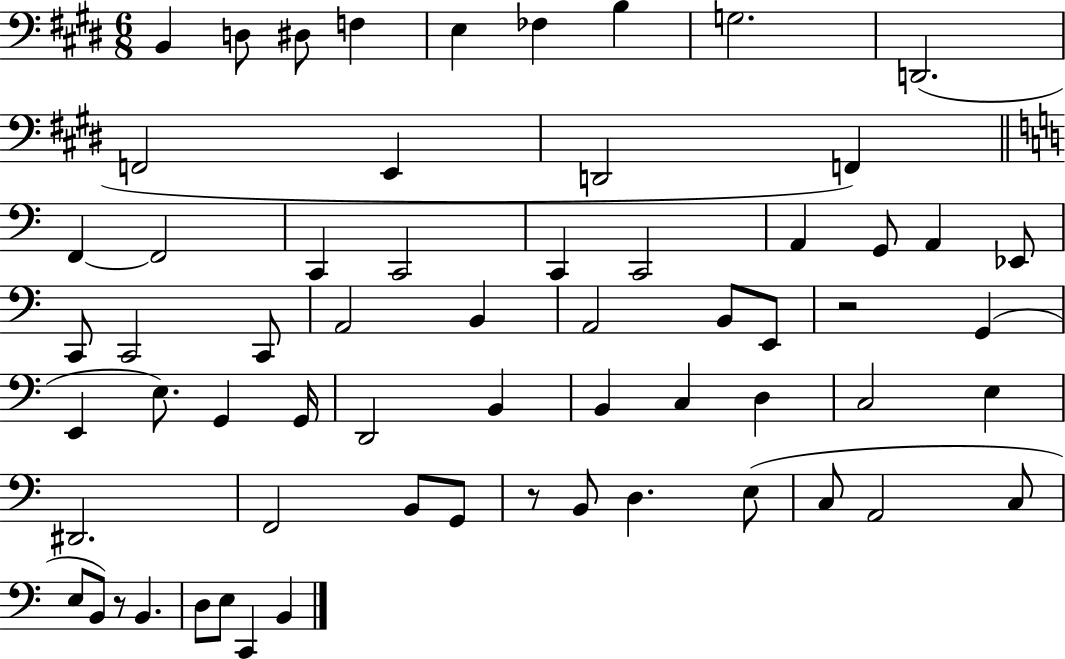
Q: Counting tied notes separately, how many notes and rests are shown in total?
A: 63